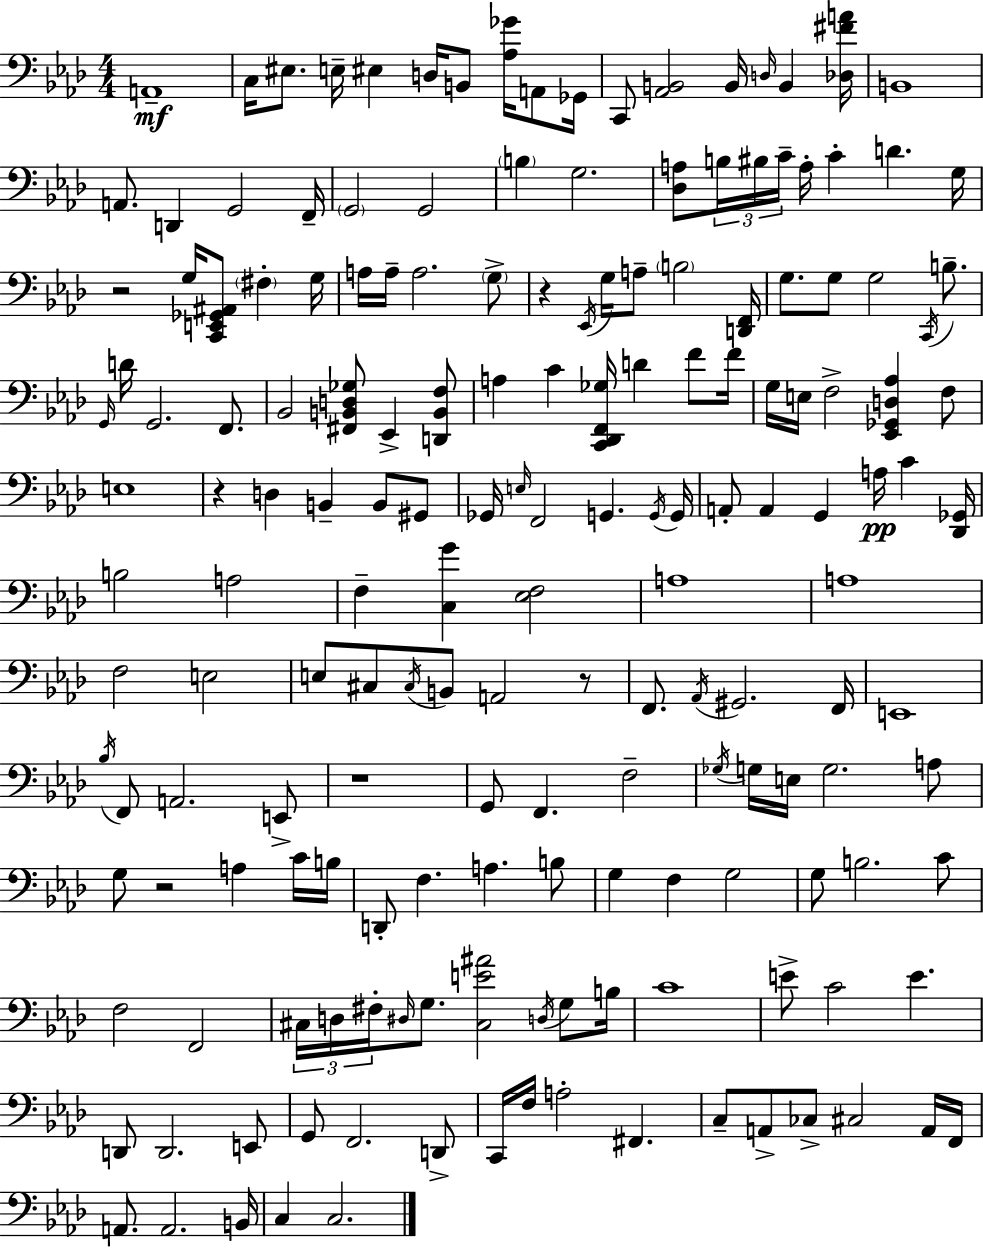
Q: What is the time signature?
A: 4/4